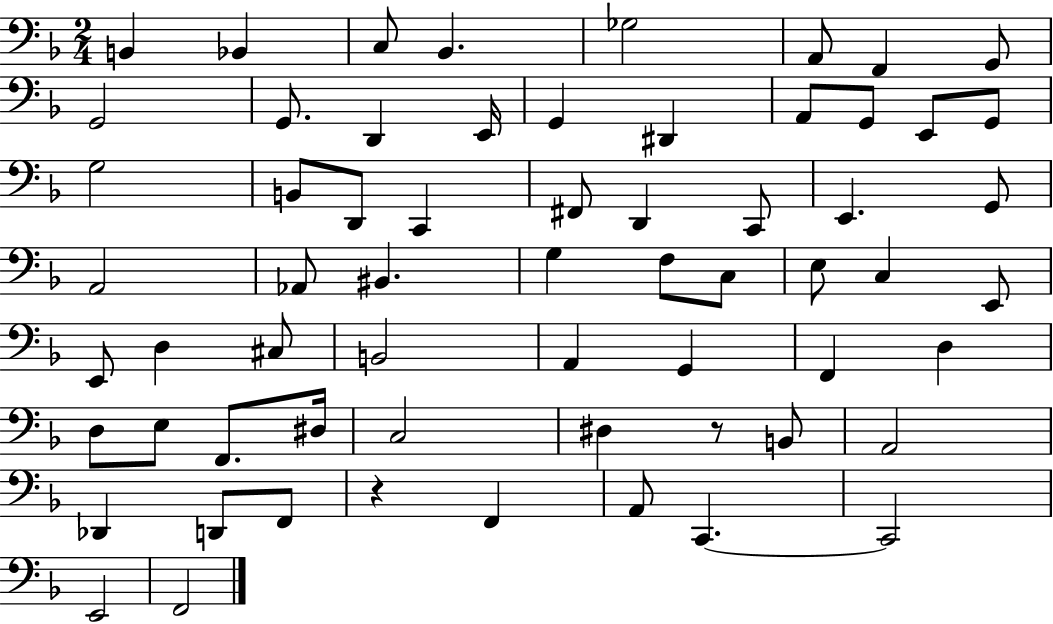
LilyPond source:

{
  \clef bass
  \numericTimeSignature
  \time 2/4
  \key f \major
  b,4 bes,4 | c8 bes,4. | ges2 | a,8 f,4 g,8 | \break g,2 | g,8. d,4 e,16 | g,4 dis,4 | a,8 g,8 e,8 g,8 | \break g2 | b,8 d,8 c,4 | fis,8 d,4 c,8 | e,4. g,8 | \break a,2 | aes,8 bis,4. | g4 f8 c8 | e8 c4 e,8 | \break e,8 d4 cis8 | b,2 | a,4 g,4 | f,4 d4 | \break d8 e8 f,8. dis16 | c2 | dis4 r8 b,8 | a,2 | \break des,4 d,8 f,8 | r4 f,4 | a,8 c,4.~ | c,2 | \break e,2 | f,2 | \bar "|."
}